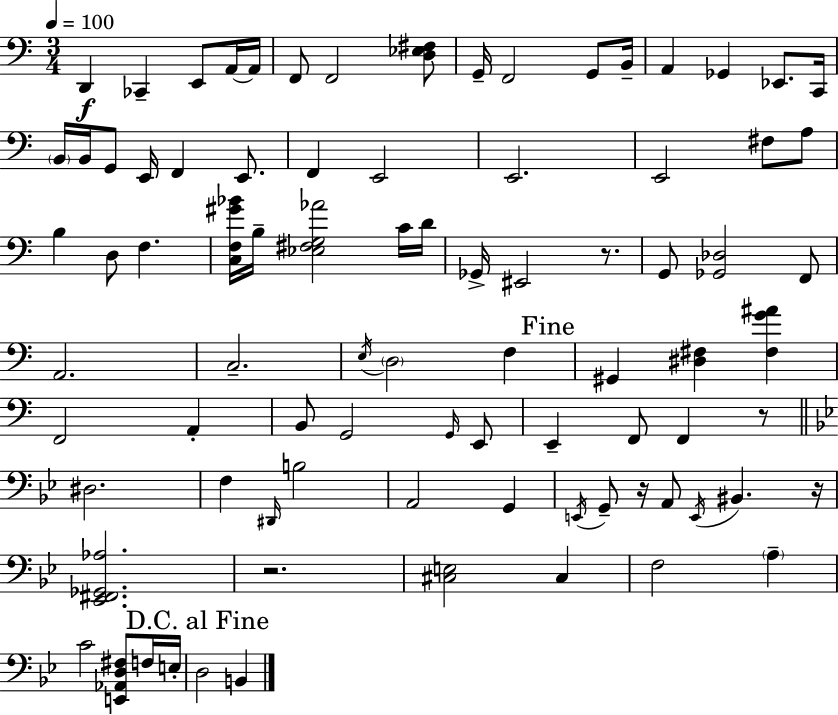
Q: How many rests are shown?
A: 5